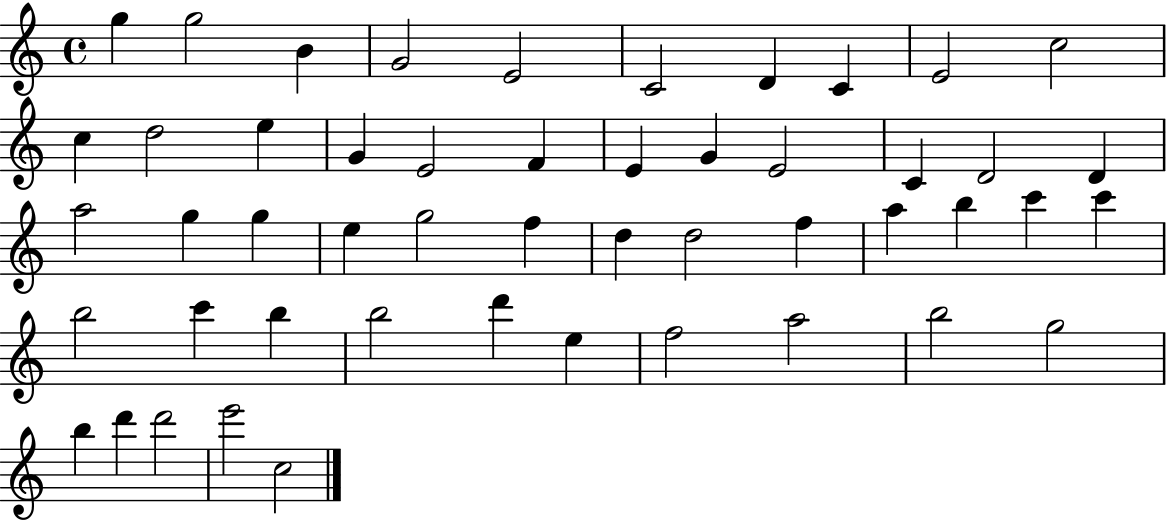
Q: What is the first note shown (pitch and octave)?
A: G5